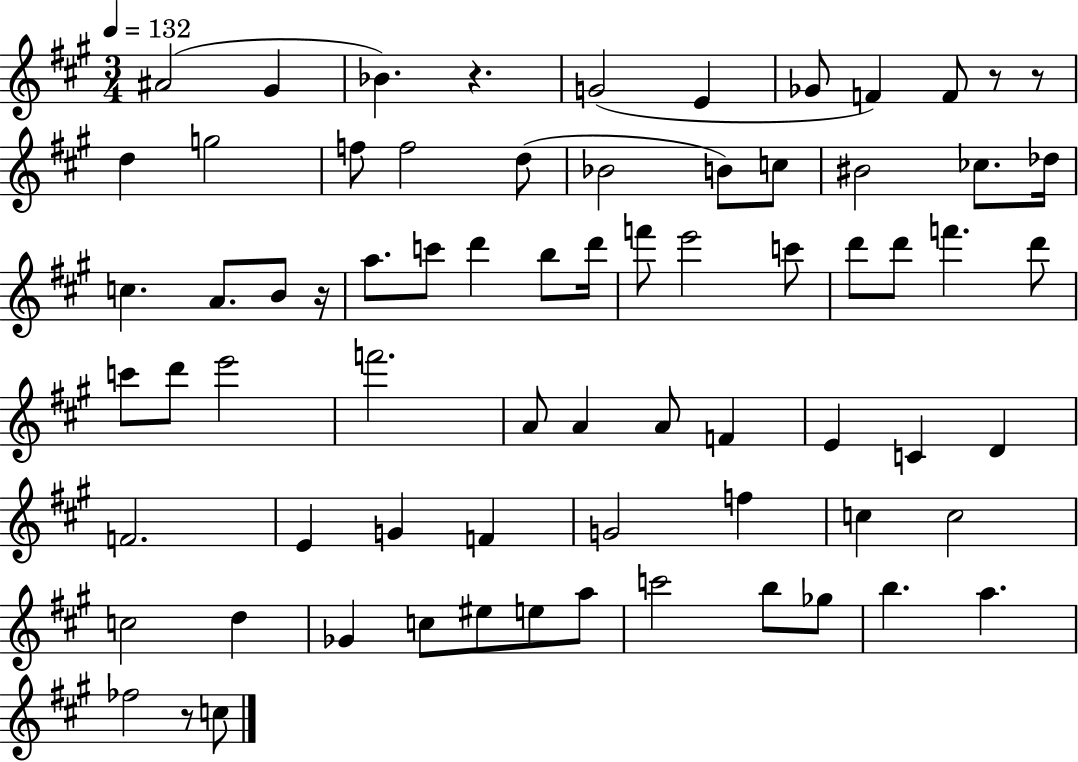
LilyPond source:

{
  \clef treble
  \numericTimeSignature
  \time 3/4
  \key a \major
  \tempo 4 = 132
  ais'2( gis'4 | bes'4.) r4. | g'2( e'4 | ges'8 f'4) f'8 r8 r8 | \break d''4 g''2 | f''8 f''2 d''8( | bes'2 b'8) c''8 | bis'2 ces''8. des''16 | \break c''4. a'8. b'8 r16 | a''8. c'''8 d'''4 b''8 d'''16 | f'''8 e'''2 c'''8 | d'''8 d'''8 f'''4. d'''8 | \break c'''8 d'''8 e'''2 | f'''2. | a'8 a'4 a'8 f'4 | e'4 c'4 d'4 | \break f'2. | e'4 g'4 f'4 | g'2 f''4 | c''4 c''2 | \break c''2 d''4 | ges'4 c''8 eis''8 e''8 a''8 | c'''2 b''8 ges''8 | b''4. a''4. | \break fes''2 r8 c''8 | \bar "|."
}